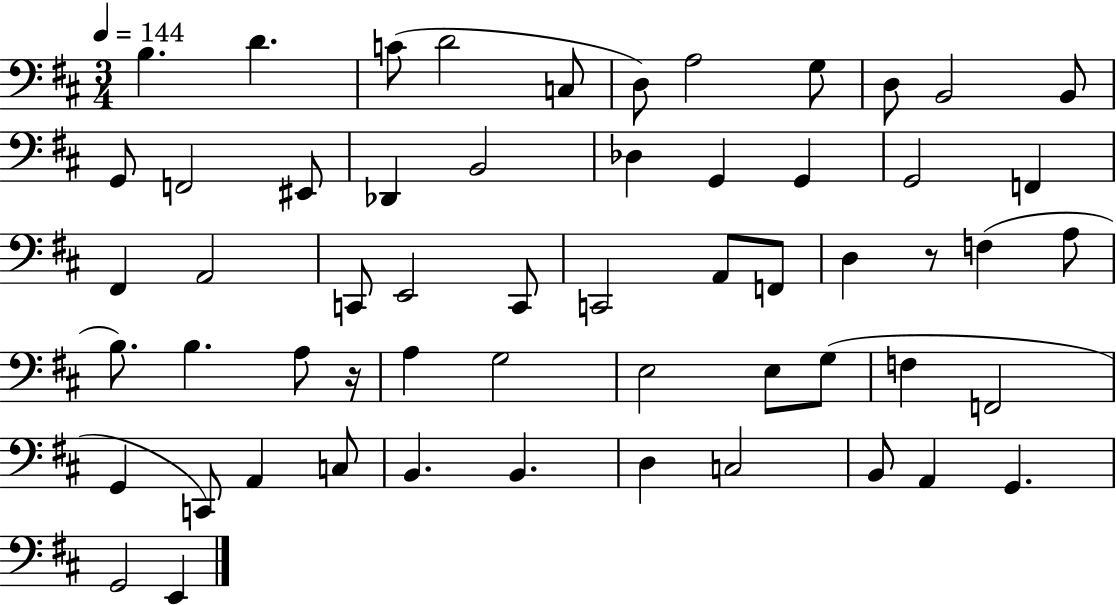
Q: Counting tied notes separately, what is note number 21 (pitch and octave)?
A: F2